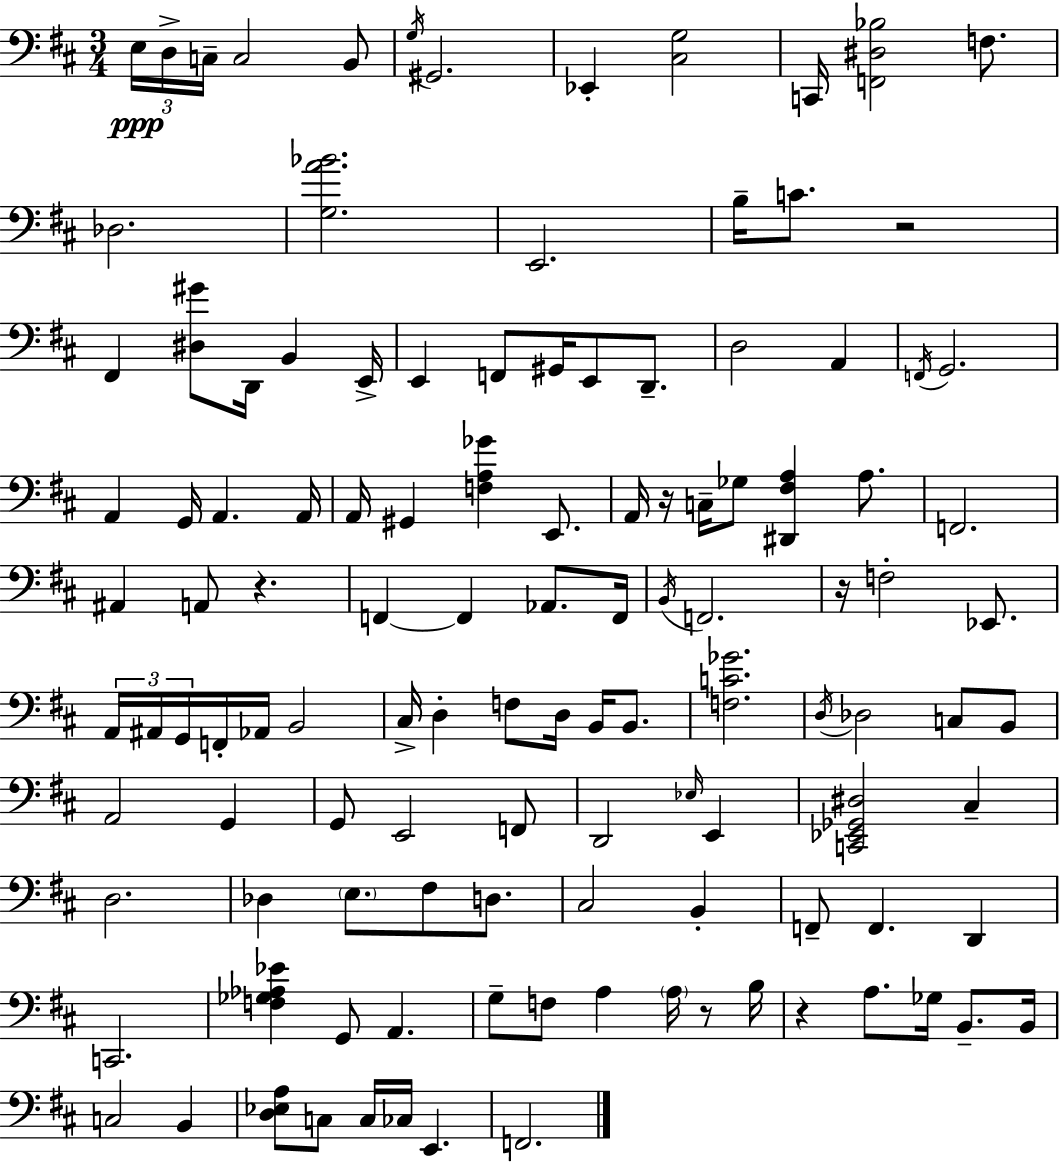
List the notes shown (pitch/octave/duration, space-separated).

3(E3/s D3/s C3/s) C3/h B2/e {G3/s} G#2/h. Eb2/q [C#3,G3]/h C2/s [F2,D#3,Bb3]/h F3/e. Db3/h. [G3,A4,Bb4]/h. E2/h. B3/s C4/e. R/h F#2/q [D#3,G#4]/e D2/s B2/q E2/s E2/q F2/e G#2/s E2/e D2/e. D3/h A2/q {F2/s} G2/h. A2/q G2/s A2/q. A2/s A2/s G#2/q [F3,A3,Gb4]/q E2/e. A2/s R/s C3/s Gb3/e [D#2,F#3,A3]/q A3/e. F2/h. A#2/q A2/e R/q. F2/q F2/q Ab2/e. F2/s {B2/s} F2/h. R/s F3/h Eb2/e. 3(A2/s A#2/s G2/s) F2/s Ab2/s B2/h C#3/s D3/q F3/e D3/s B2/s B2/e. [F3,C4,Gb4]/h. {D3/s} Db3/h C3/e B2/e A2/h G2/q G2/e E2/h F2/e D2/h {Eb3/s} E2/q [C2,Eb2,Gb2,D#3]/h C#3/q D3/h. Db3/q E3/e. F#3/e D3/e. C#3/h B2/q F2/e F2/q. D2/q C2/h. [F3,Gb3,Ab3,Eb4]/q G2/e A2/q. G3/e F3/e A3/q A3/s R/e B3/s R/q A3/e. Gb3/s B2/e. B2/s C3/h B2/q [D3,Eb3,A3]/e C3/e C3/s Cb3/s E2/q. F2/h.